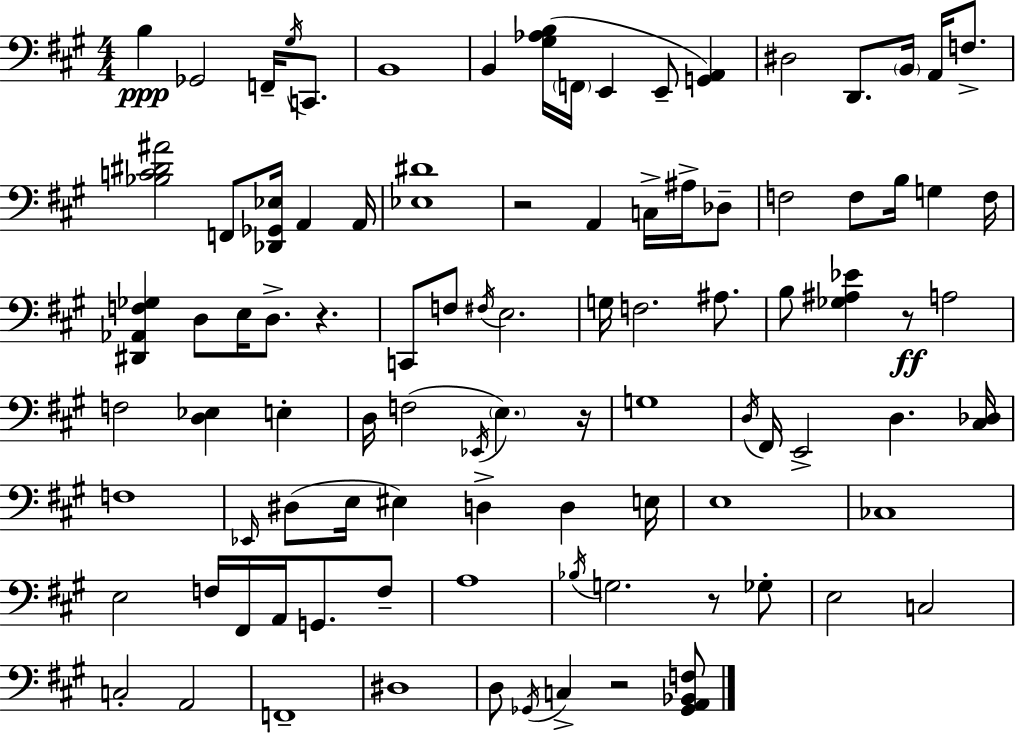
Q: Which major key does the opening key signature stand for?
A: A major